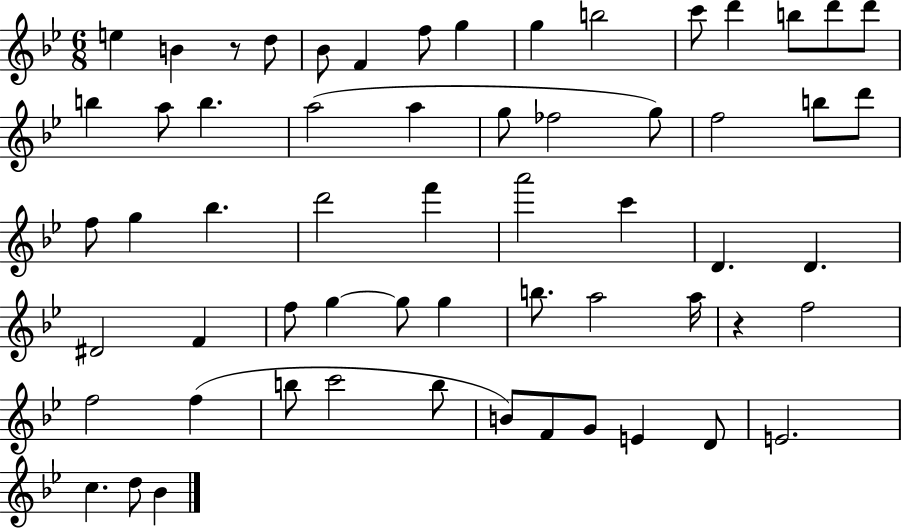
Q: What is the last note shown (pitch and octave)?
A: Bb4